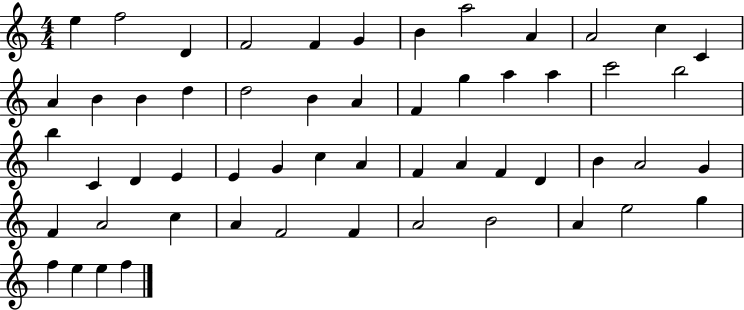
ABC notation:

X:1
T:
M:4/4
L:1/8
K:C
e2 f4 D2 | F4 F2 G2 | B2 a4 A2 | A4 c2 C2 |
A2 B2 B2 d2 | d4 B2 A2 | F2 g2 a2 a2 | c'4 b4 |
b2 C2 D2 E2 | E2 G2 c2 A2 | F2 A2 F2 D2 | B2 A4 G2 |
F2 A4 c2 | A2 F4 F2 | A4 B4 | A2 e4 g2 |
f2 e2 e2 f2 |]